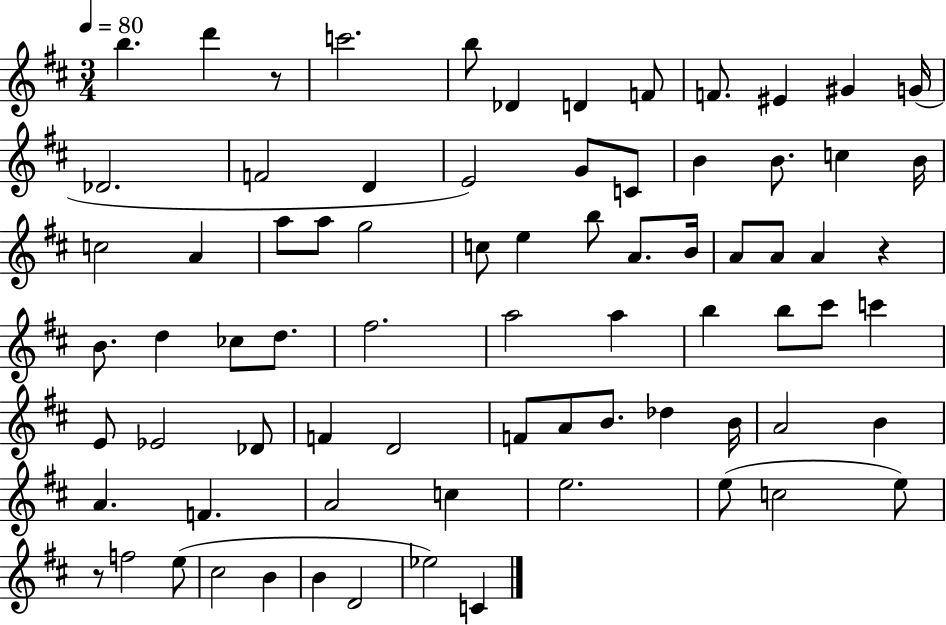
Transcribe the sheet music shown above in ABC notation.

X:1
T:
M:3/4
L:1/8
Q:1/4=80
K:D
b3 d'2 z | =c'6 | b _D2 =D2 =F | =F3/2 ^E2 ^G2 (=G/2 |
_D6 | =F4 D2 | E4) G =C | B2 B3/2 =c2 B/2 |
=c4 A2 | a a g4 | =c e2 b A3/2 B/2 | A A A2 z2 |
B3/2 d2 _c d3/2 | f6 | a4 a2 | b2 b c' =c'2 |
E _E4 _D | =F2 D4 | =F A B3/2 _d2 B/2 | A4 B2 |
A3 =F3 | A4 =c2 | e6 | (e =c4 e) |
z =f4 (e | c4 B2 | B2 D4 | _e4) =C2 |]